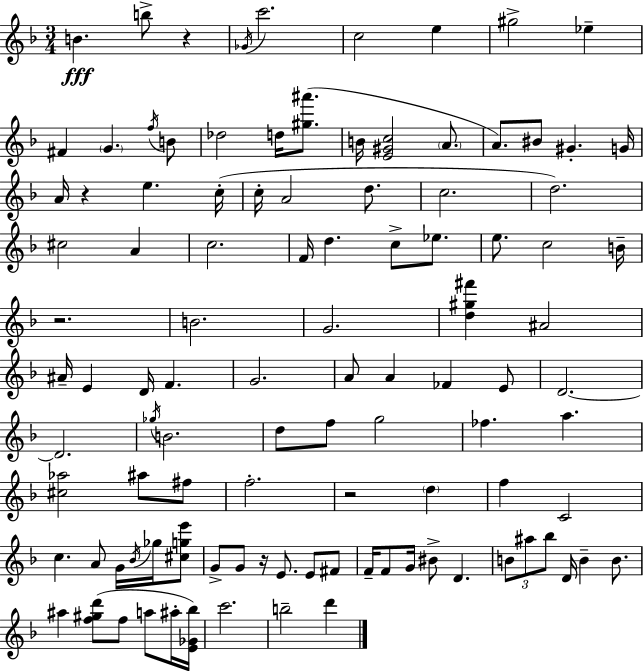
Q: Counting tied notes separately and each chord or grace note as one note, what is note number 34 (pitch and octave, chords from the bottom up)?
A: F4